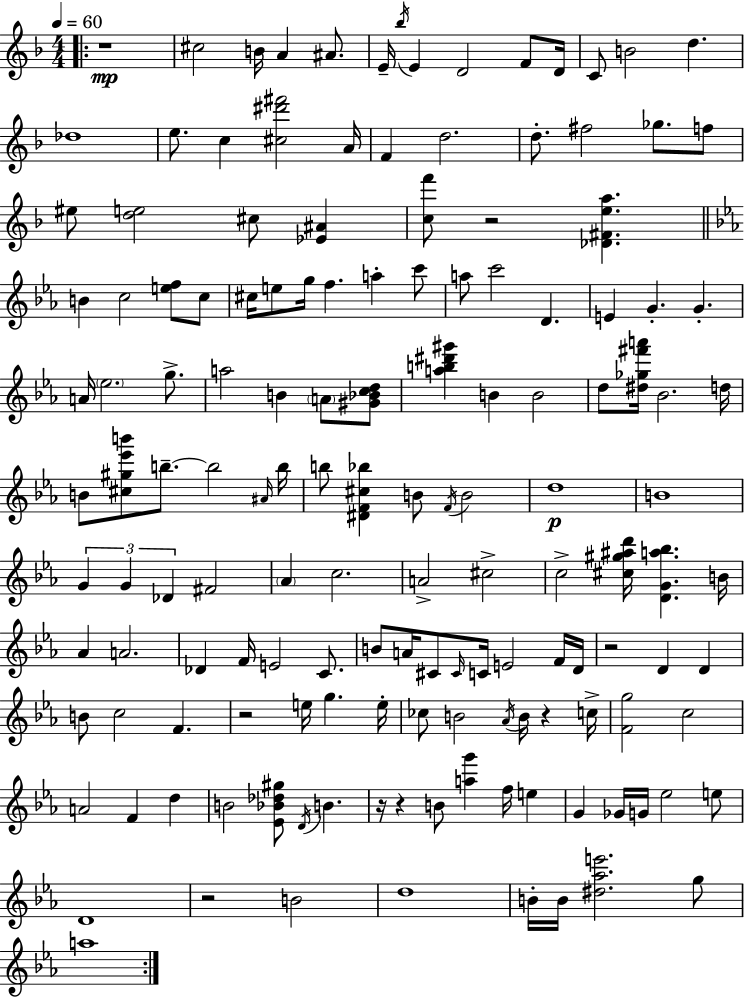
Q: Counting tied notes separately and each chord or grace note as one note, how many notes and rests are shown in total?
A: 146